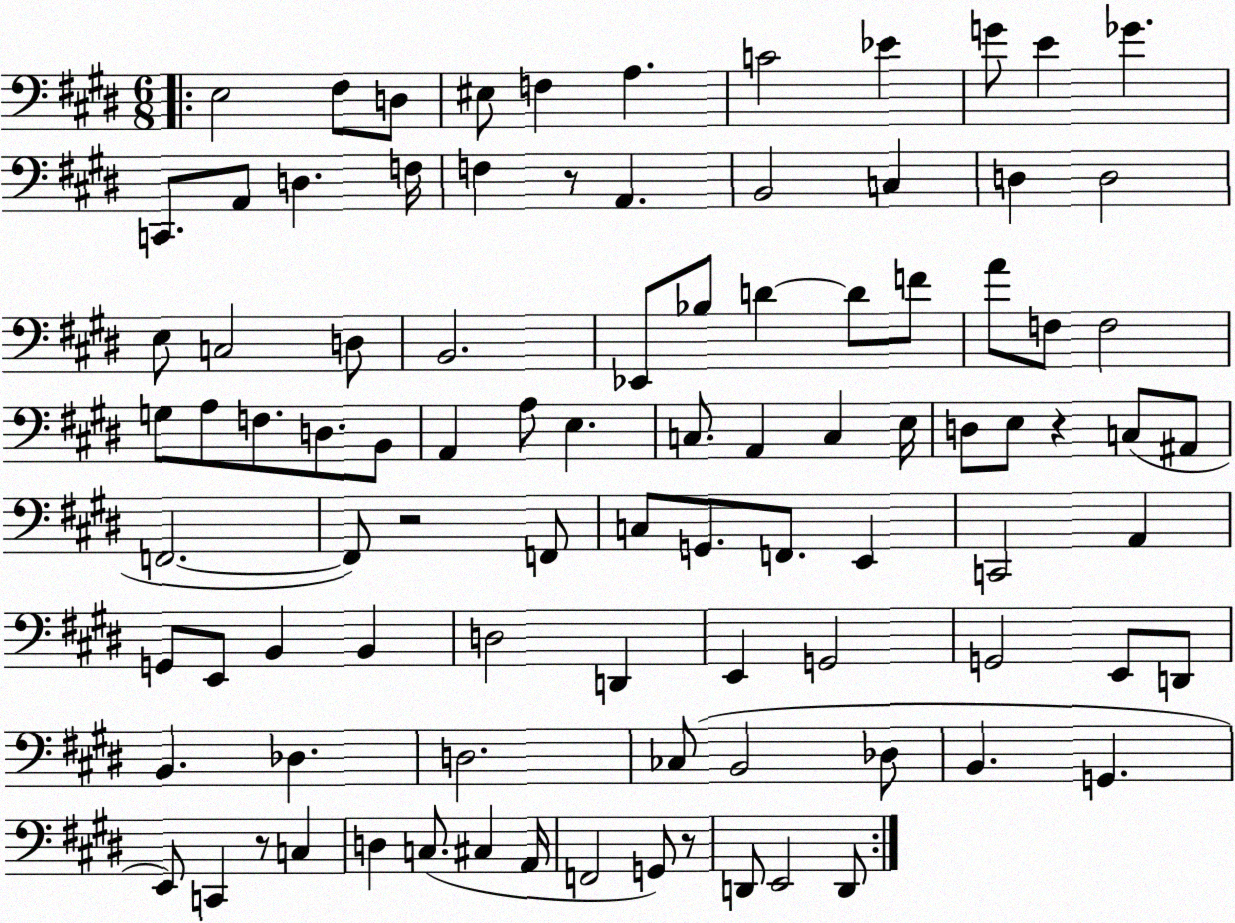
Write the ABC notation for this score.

X:1
T:
M:6/8
L:1/8
K:E clef=bass
|: E,4 F, =D, | ^E, =F,2 A,3 | =C4 _E2 | =G E2 _G3 |
=C,,3/2 A,, =D,3 =F,/2 | =F,2 z A,,3 | B,,4 =C,2 | =D,2 =D,4 |
E, =C,4 =D, | B,,6 | _E,, _B, =D2- =D =F | A =F, =F,4 |
=G, A, =F,3/2 =D,3/2 B,, | A,,2 A, E,3 | =C,3/2 A,,2 =C,2 E,/2 | =D, E, z2 (=C, ^A,, |
=F,,6- | =F,,) z4 =F,, | =C, =G,,3/2 =F,,3/2 E,,2 | =C,,4 A,,2 |
=G,, E,, B,,2 B,,2 | =D,4 =D,,2 | E,,2 =G,,4 | =G,,4 E,, =D,, |
B,,3 _D,3 | =D,6 | (_C, B,,4 _D, | B,,3 =G,,3 |
E,,) =C,,2 z =C,2 | =D,2 (=C,3/2 ^C,2 A,,/2 | =F,,4 =G,,) z | =D,, E,,4 =D,, :|